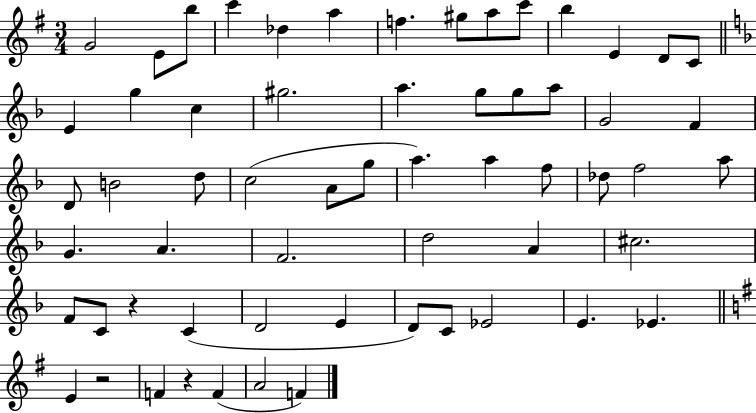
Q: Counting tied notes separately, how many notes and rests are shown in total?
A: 60